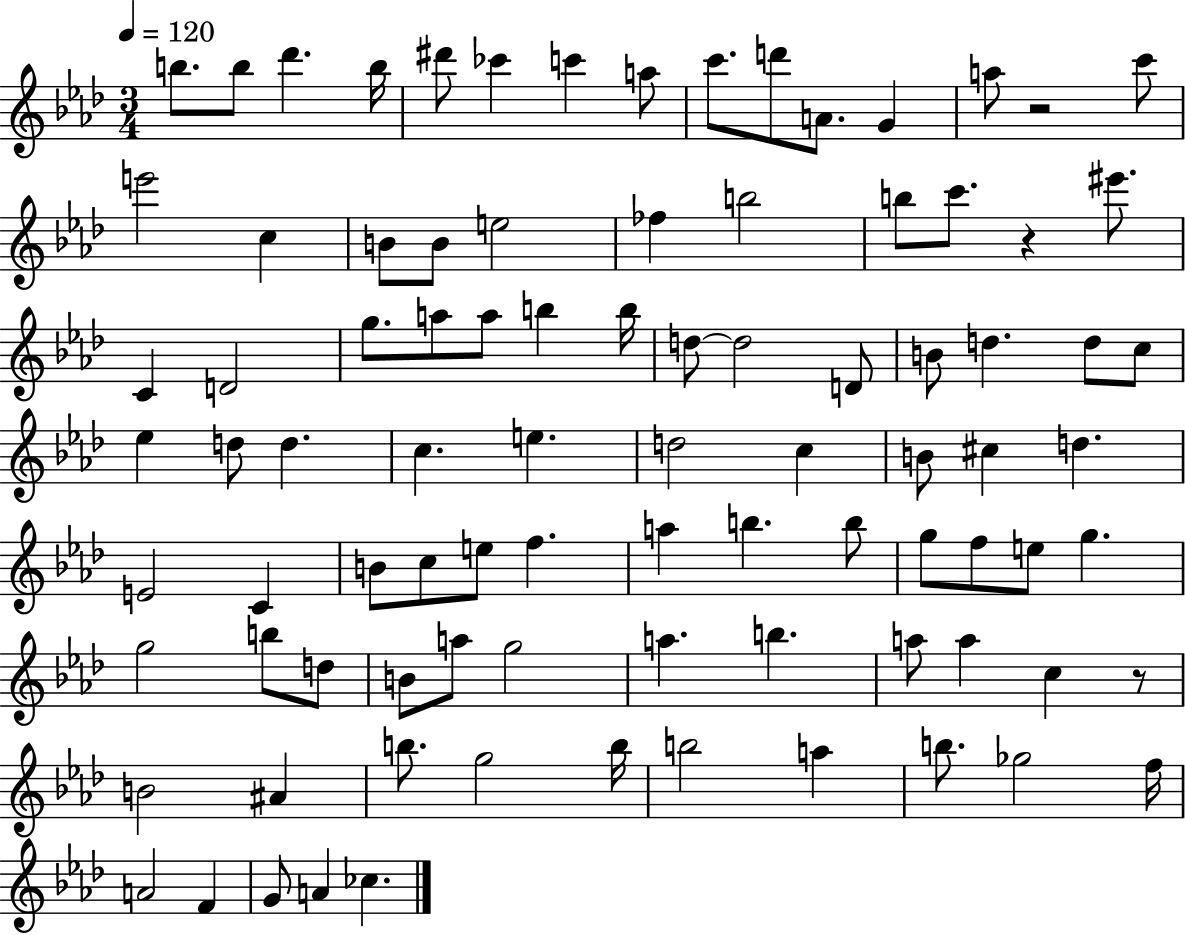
X:1
T:
M:3/4
L:1/8
Q:1/4=120
K:Ab
=b3/2 =b d'3 =b/2 | ^d' _c'2 =c'2 =a | c'3/2 =d' =A3/2 G2 | =a z4 c' |
=e'4 c2 | =B =B =e4 | _f2 =b4 | =b c'3/2 z2 ^e'3/2 |
C2 =D4 | g3/2 =a =a =b2 =b/2 | =d- =d4 =D | =B =d3 =d c |
e2 =d =d3 | c3 =e3 | =d4 c2 | =B ^c2 =d3 |
=E4 C2 | =B c =e f3 | =a2 =b3 =b | g f =e g3 |
g4 =b =d | =B =a g4 | =a3 =b3 | =a =a2 c2 z |
=B4 ^A2 | =b3/2 g4 =b/2 | =b4 =a2 | =b3/2 _g4 f/2 |
=A4 F2 | G =A2 _c3 |]